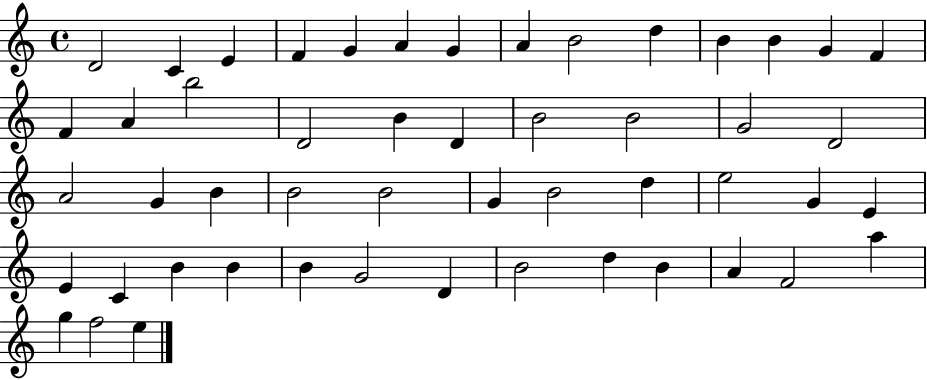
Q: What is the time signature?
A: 4/4